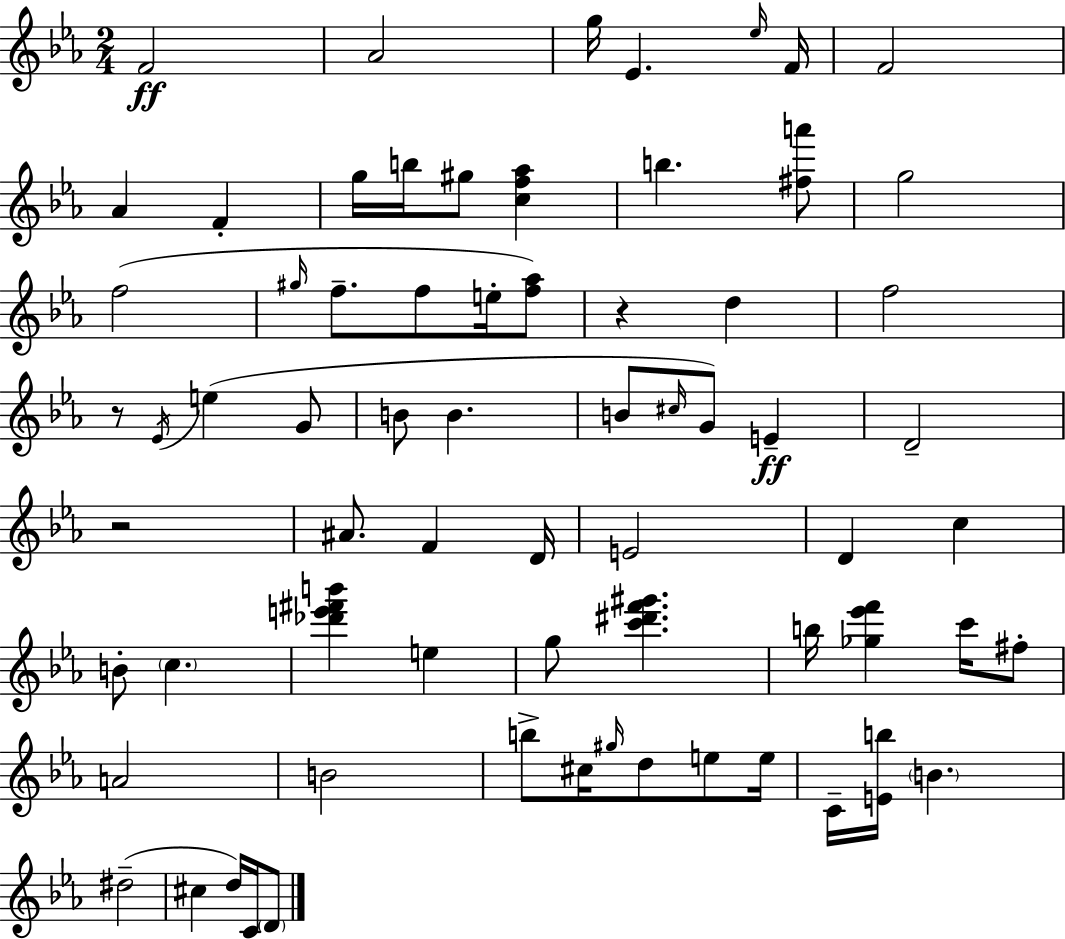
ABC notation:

X:1
T:
M:2/4
L:1/8
K:Cm
!ff!F4 | A4 | g/2 E3 {e/2} F/2 | F4 |
A2 .F2 | g/2 =b/2 ^g [cfa]2 | =b3 [^f=a'] | g4 |
(f4 | {^g/2} !tenuto!f3/2 f .=e/2 [fa]) | z2 d2 | f4 |
z {/E/2} (=e2 G | =B =B3 | =B {^c/2} G) !ff!!tenuto!=E2 | !tenuto!D4 |
z4 | ^A3/2 F2 D/2 | =E4 | D2 c2 |
.=B c3 | [_d'=e'^f'=b']2 =e2 | g [c'^d'f'^g']3 | =b/2 [_ge'f']2 c'/2 .^f |
=A4 | =B4 | !accent!=b ^c/2 {^g/2} d =e =e/2 | !tenuto!C/2 [=E=b]/2 =B3 |
(!tenuto!^d4 | ^c2 d/2) =C/2 D |]